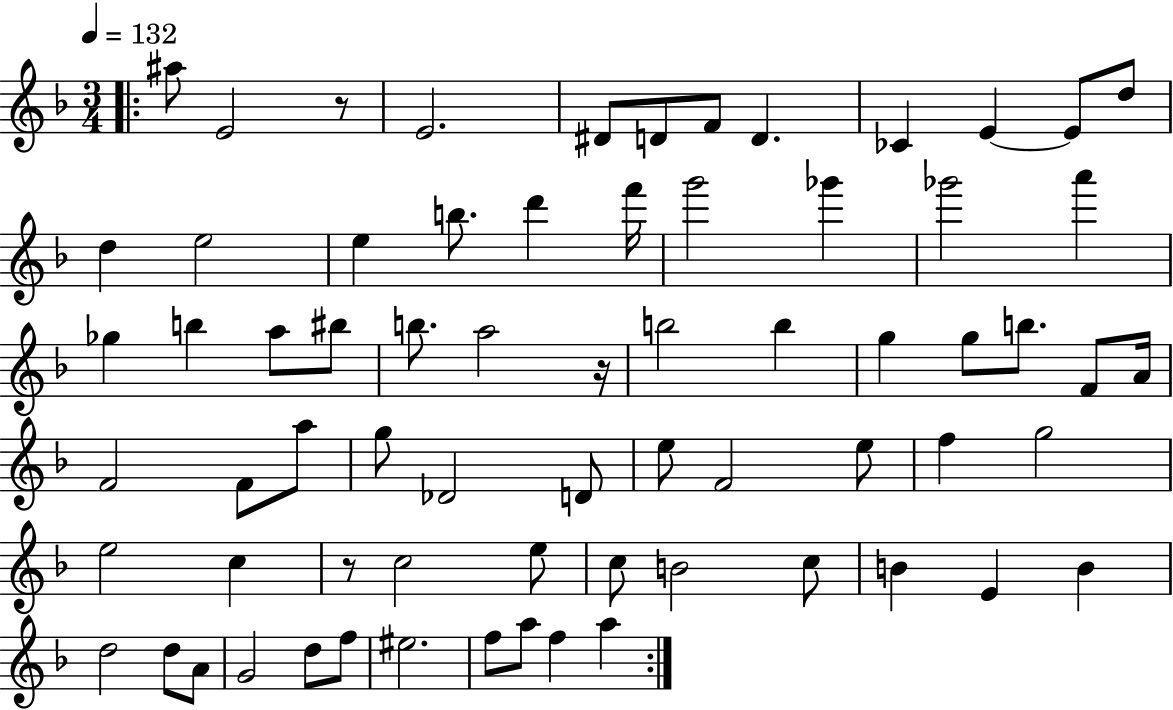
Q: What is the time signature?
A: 3/4